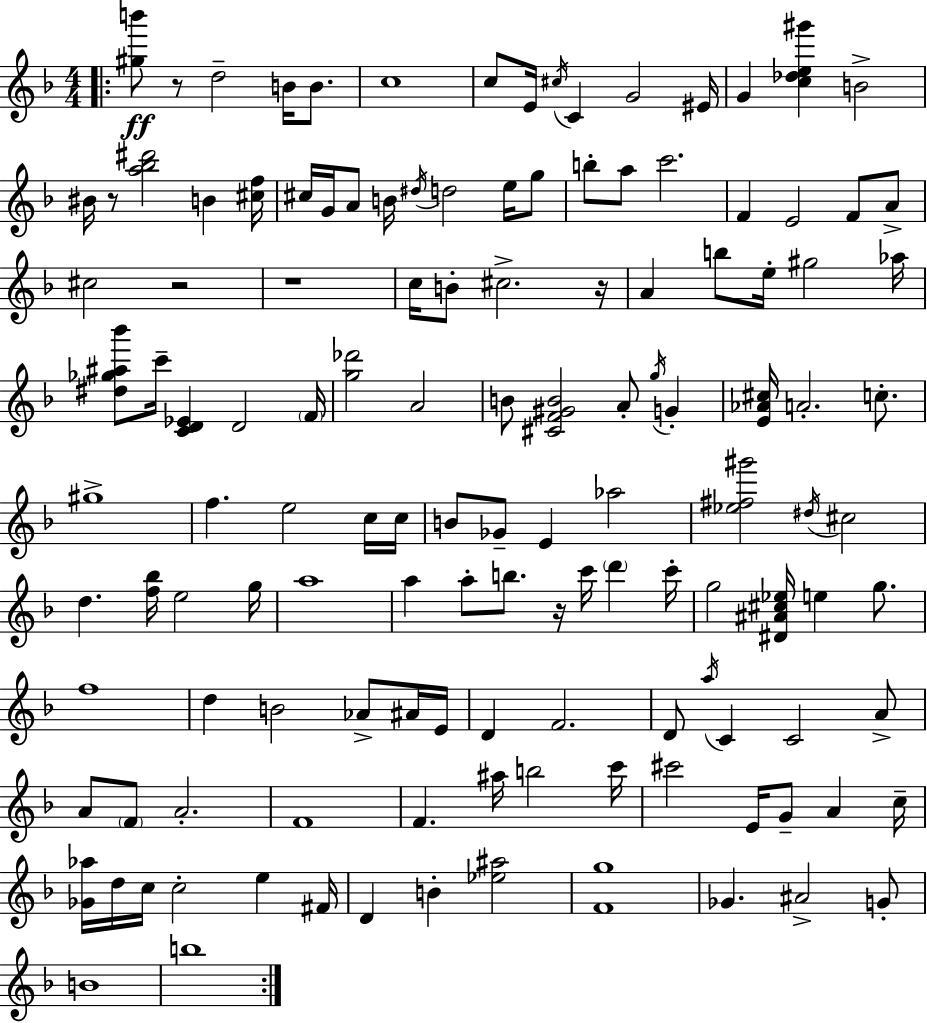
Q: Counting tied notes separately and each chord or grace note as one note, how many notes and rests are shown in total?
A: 131